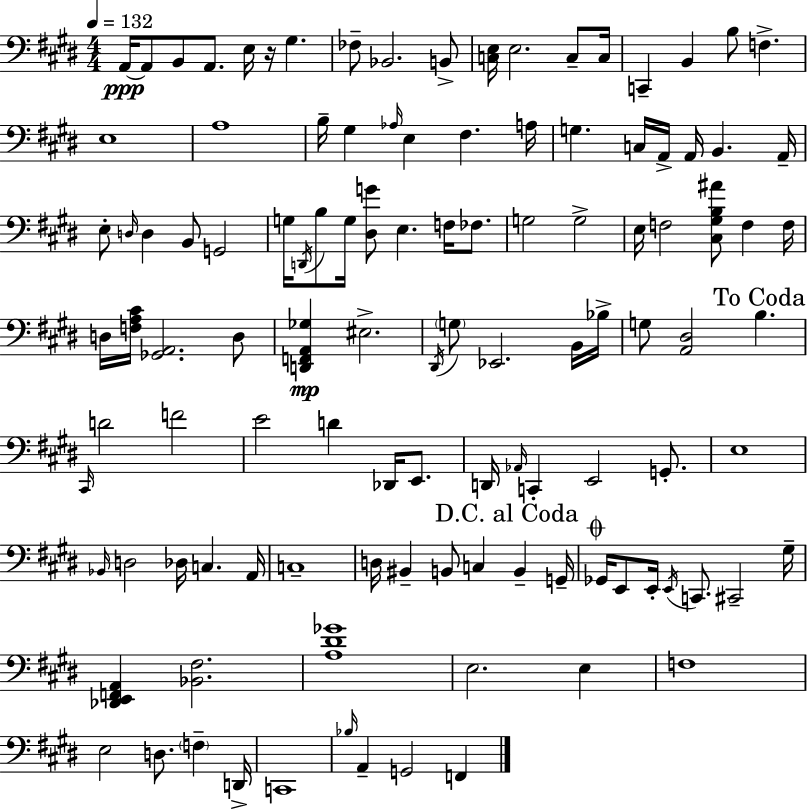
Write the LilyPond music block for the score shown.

{
  \clef bass
  \numericTimeSignature
  \time 4/4
  \key e \major
  \tempo 4 = 132
  a,16~\ppp a,8 b,8 a,8. e16 r16 gis4. | fes8-- bes,2. b,8-> | <c e>16 e2. c8-- c16 | c,4-- b,4 b8 f4.-> | \break e1 | a1 | b16-- gis4 \grace { aes16 } e4 fis4. a16 | g4. c16 a,16-> a,16 b,4. a,16-- | \break e8-. \grace { d16 } d4 b,8 g,2 | g16 \acciaccatura { d,16 } b8 g16 <dis g'>8 e4. f16 fes8. | g2 g2-> | e16 f2 <cis gis b ais'>8 f4 f16 | \break d16 <f a cis'>16 <ges, a,>2. d8 | <d, f, a, ges>4\mp eis2.-> | \acciaccatura { dis,16 } \parenthesize g8 ees,2. b,16 bes16-> | g8 <a, dis>2 b4. | \break \once \override Score.RehearsalMark.break-visibility = #begin-of-line-invisible \once \override Score.RehearsalMark.self-alignment-X = #RIGHT \mark "To Coda" \grace { cis,16 } d'2 f'2 | e'2 d'4 des,16 e,8. | d,16 \grace { aes,16 } c,4-. e,2 g,8.-. | e1 | \break \grace { bes,16 } d2 des16 c4. a,16 | c1-- | d16 bis,4-- b,8 c4 b,4-- g,16-- | \once \override Score.RehearsalMark.break-visibility = #begin-of-line-invisible \once \override Score.RehearsalMark.self-alignment-X = #RIGHT \mark "D.C. al Coda" <>^\markup { \musicglyph "scripts.coda" } ges,16 e,8 e,16-. \acciaccatura { e,16 } c,8. cis,2-- gis16-- | \break <des, e, f, a,>4 <bes, fis>2. | <a dis' ges'>1 | e2. e4 | f1 | \break e2 d8. \parenthesize f4-- d,16-> | c,1 | \grace { bes16 } a,4-- g,2 f,4 | \bar "|."
}